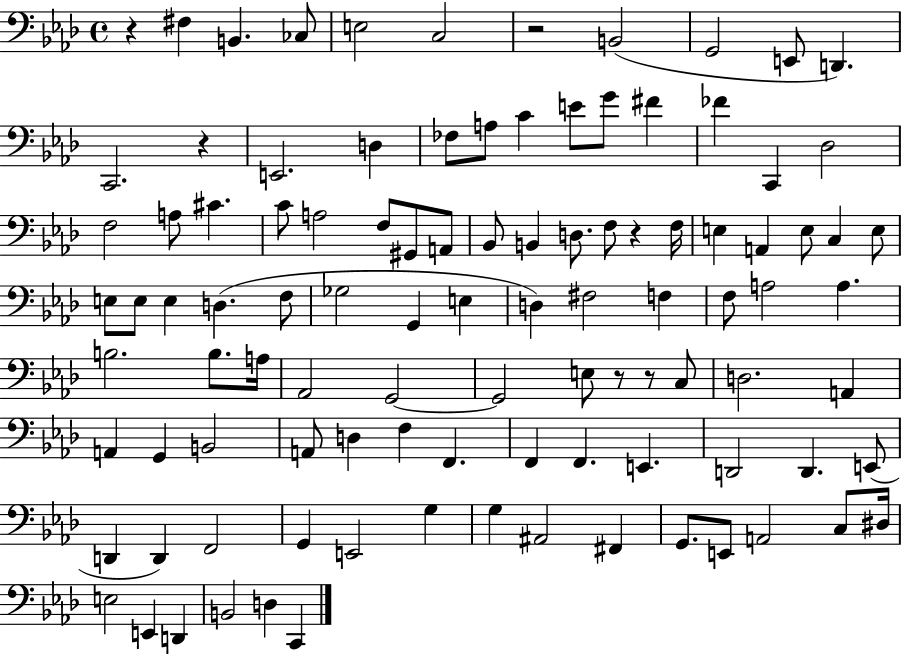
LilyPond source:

{
  \clef bass
  \time 4/4
  \defaultTimeSignature
  \key aes \major
  r4 fis4 b,4. ces8 | e2 c2 | r2 b,2( | g,2 e,8 d,4.) | \break c,2. r4 | e,2. d4 | fes8 a8 c'4 e'8 g'8 fis'4 | fes'4 c,4 des2 | \break f2 a8 cis'4. | c'8 a2 f8 gis,8 a,8 | bes,8 b,4 d8. f8 r4 f16 | e4 a,4 e8 c4 e8 | \break e8 e8 e4 d4.( f8 | ges2 g,4 e4 | d4) fis2 f4 | f8 a2 a4. | \break b2. b8. a16 | aes,2 g,2~ | g,2 e8 r8 r8 c8 | d2. a,4 | \break a,4 g,4 b,2 | a,8 d4 f4 f,4. | f,4 f,4. e,4. | d,2 d,4. e,8( | \break d,4 d,4) f,2 | g,4 e,2 g4 | g4 ais,2 fis,4 | g,8. e,8 a,2 c8 dis16 | \break e2 e,4 d,4 | b,2 d4 c,4 | \bar "|."
}